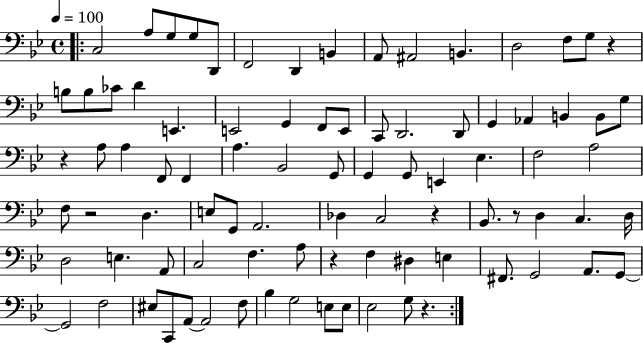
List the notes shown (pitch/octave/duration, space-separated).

C3/h A3/e G3/e G3/e D2/e F2/h D2/q B2/q A2/e A#2/h B2/q. D3/h F3/e G3/e R/q B3/e B3/e Cb4/e D4/q E2/q. E2/h G2/q F2/e E2/e C2/e D2/h. D2/e G2/q Ab2/q B2/q B2/e G3/e R/q A3/e A3/q F2/e F2/q A3/q. Bb2/h G2/e G2/q G2/e E2/q Eb3/q. F3/h A3/h F3/e R/h D3/q. E3/e G2/e A2/h. Db3/q C3/h R/q Bb2/e. R/e D3/q C3/q. D3/s D3/h E3/q. A2/e C3/h F3/q. A3/e R/q F3/q D#3/q E3/q F#2/e. G2/h A2/e. G2/e G2/h F3/h E#3/e C2/e A2/e A2/h F3/e Bb3/q G3/h E3/e E3/e Eb3/h G3/e R/q.